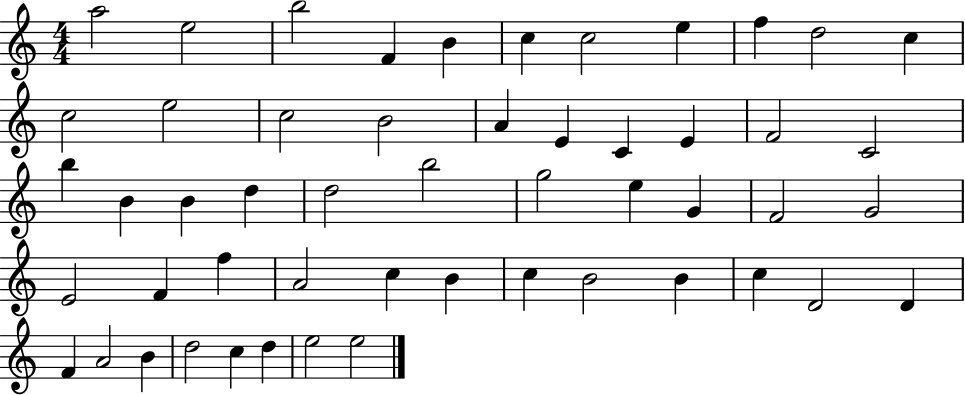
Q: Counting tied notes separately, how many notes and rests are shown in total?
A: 52